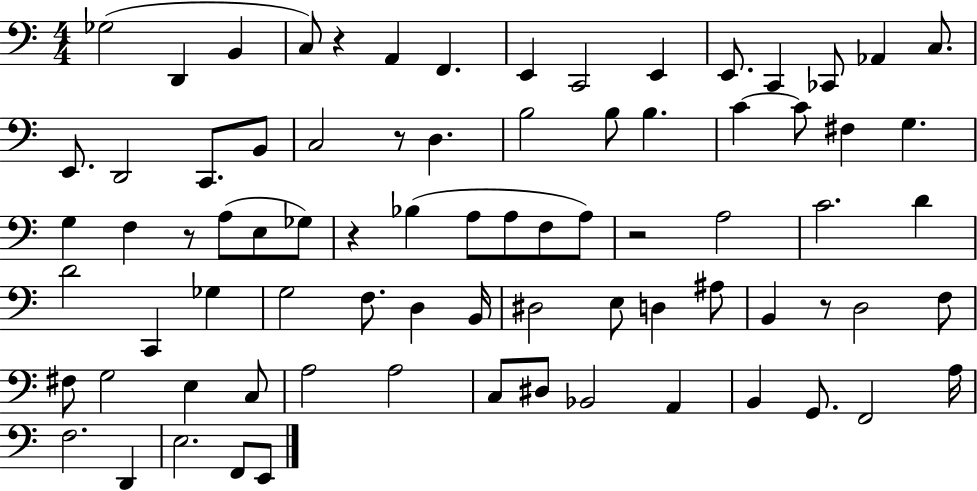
Gb3/h D2/q B2/q C3/e R/q A2/q F2/q. E2/q C2/h E2/q E2/e. C2/q Cb2/e Ab2/q C3/e. E2/e. D2/h C2/e. B2/e C3/h R/e D3/q. B3/h B3/e B3/q. C4/q C4/e F#3/q G3/q. G3/q F3/q R/e A3/e E3/e Gb3/e R/q Bb3/q A3/e A3/e F3/e A3/e R/h A3/h C4/h. D4/q D4/h C2/q Gb3/q G3/h F3/e. D3/q B2/s D#3/h E3/e D3/q A#3/e B2/q R/e D3/h F3/e F#3/e G3/h E3/q C3/e A3/h A3/h C3/e D#3/e Bb2/h A2/q B2/q G2/e. F2/h A3/s F3/h. D2/q E3/h. F2/e E2/e